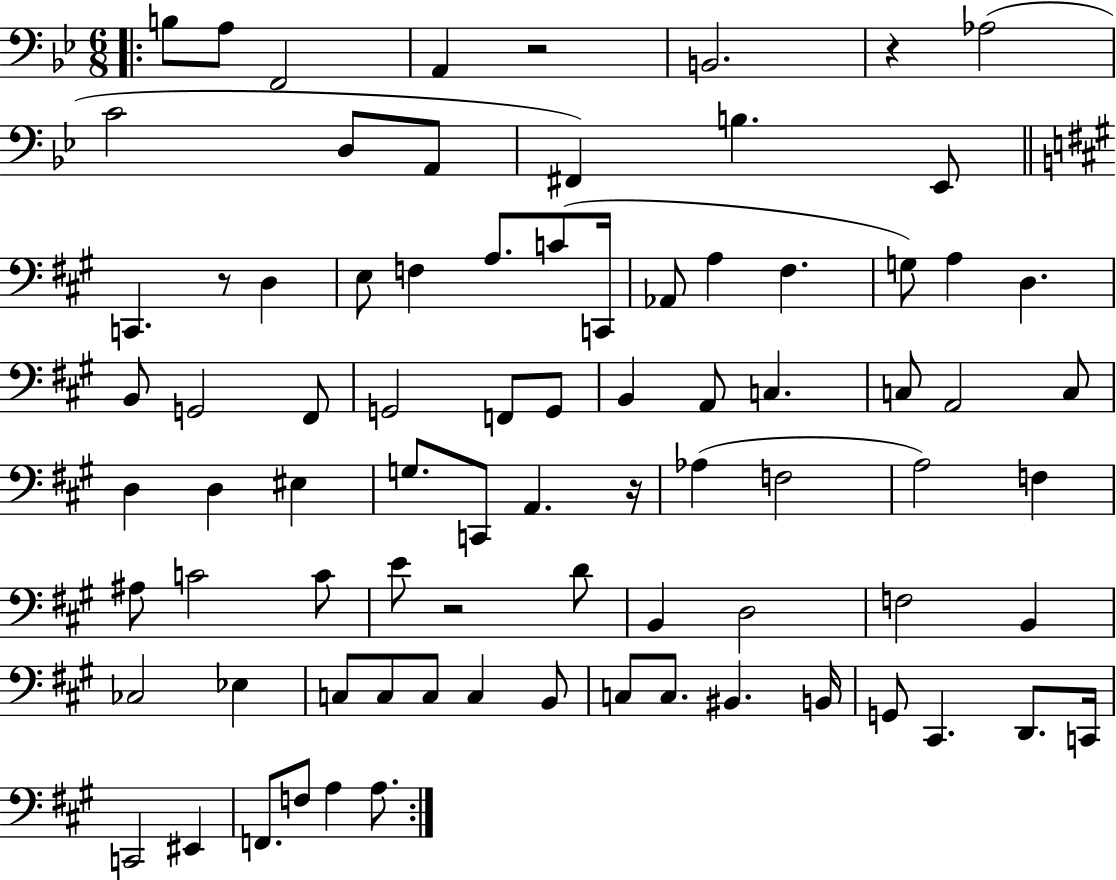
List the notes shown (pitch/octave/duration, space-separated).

B3/e A3/e F2/h A2/q R/h B2/h. R/q Ab3/h C4/h D3/e A2/e F#2/q B3/q. Eb2/e C2/q. R/e D3/q E3/e F3/q A3/e. C4/e C2/s Ab2/e A3/q F#3/q. G3/e A3/q D3/q. B2/e G2/h F#2/e G2/h F2/e G2/e B2/q A2/e C3/q. C3/e A2/h C3/e D3/q D3/q E#3/q G3/e. C2/e A2/q. R/s Ab3/q F3/h A3/h F3/q A#3/e C4/h C4/e E4/e R/h D4/e B2/q D3/h F3/h B2/q Cb3/h Eb3/q C3/e C3/e C3/e C3/q B2/e C3/e C3/e. B#2/q. B2/s G2/e C#2/q. D2/e. C2/s C2/h E#2/q F2/e. F3/e A3/q A3/e.